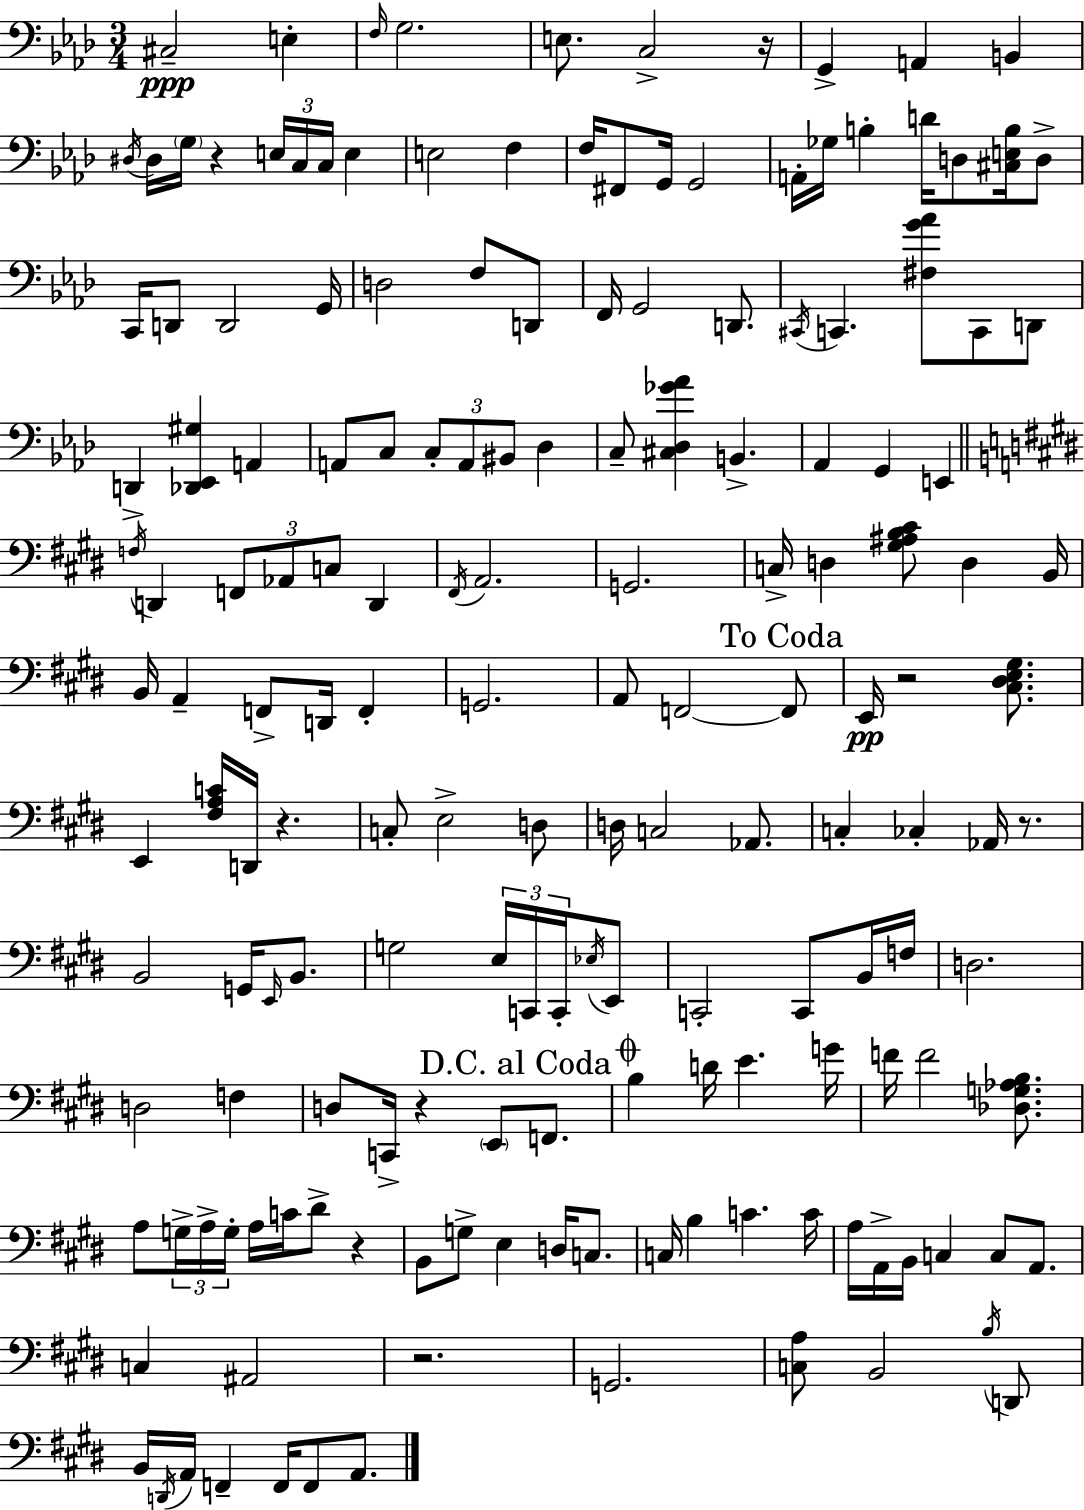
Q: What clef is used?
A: bass